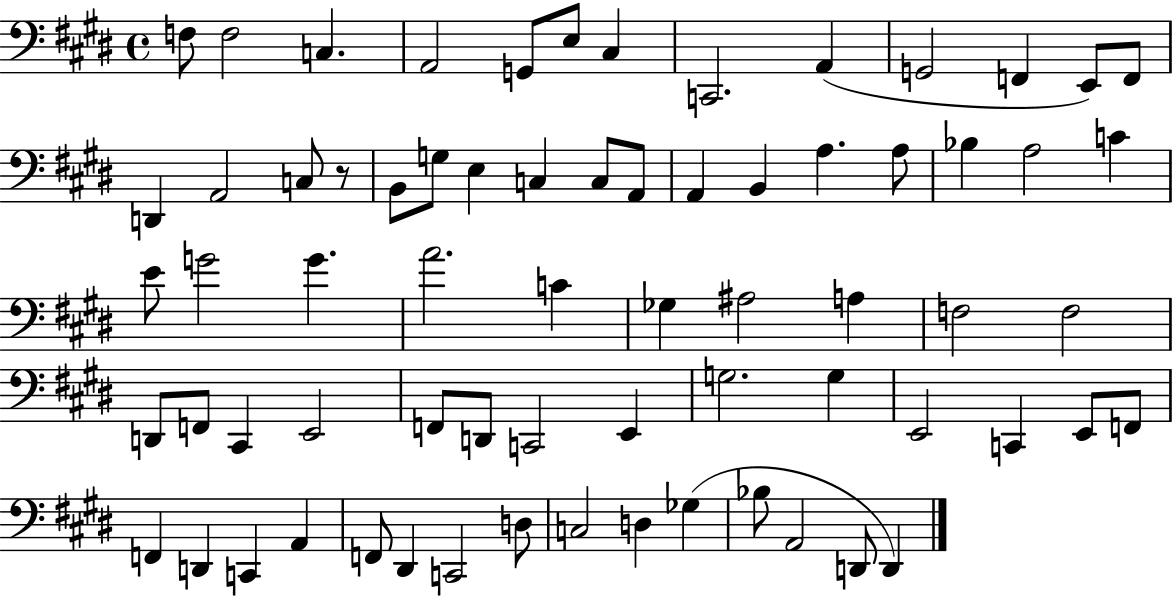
F3/e F3/h C3/q. A2/h G2/e E3/e C#3/q C2/h. A2/q G2/h F2/q E2/e F2/e D2/q A2/h C3/e R/e B2/e G3/e E3/q C3/q C3/e A2/e A2/q B2/q A3/q. A3/e Bb3/q A3/h C4/q E4/e G4/h G4/q. A4/h. C4/q Gb3/q A#3/h A3/q F3/h F3/h D2/e F2/e C#2/q E2/h F2/e D2/e C2/h E2/q G3/h. G3/q E2/h C2/q E2/e F2/e F2/q D2/q C2/q A2/q F2/e D#2/q C2/h D3/e C3/h D3/q Gb3/q Bb3/e A2/h D2/e D2/q